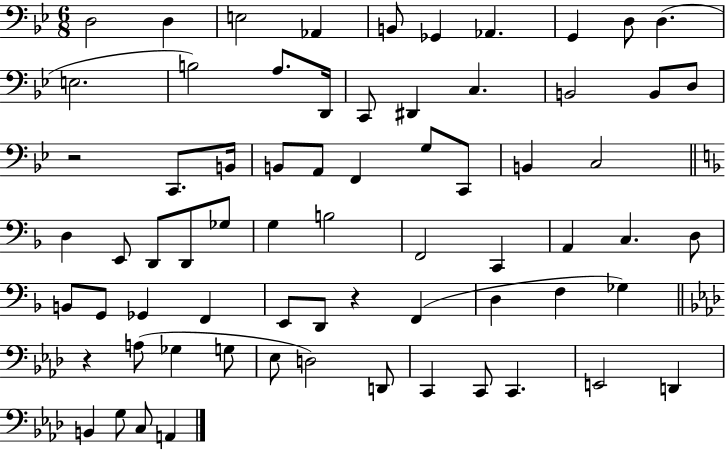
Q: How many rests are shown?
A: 3